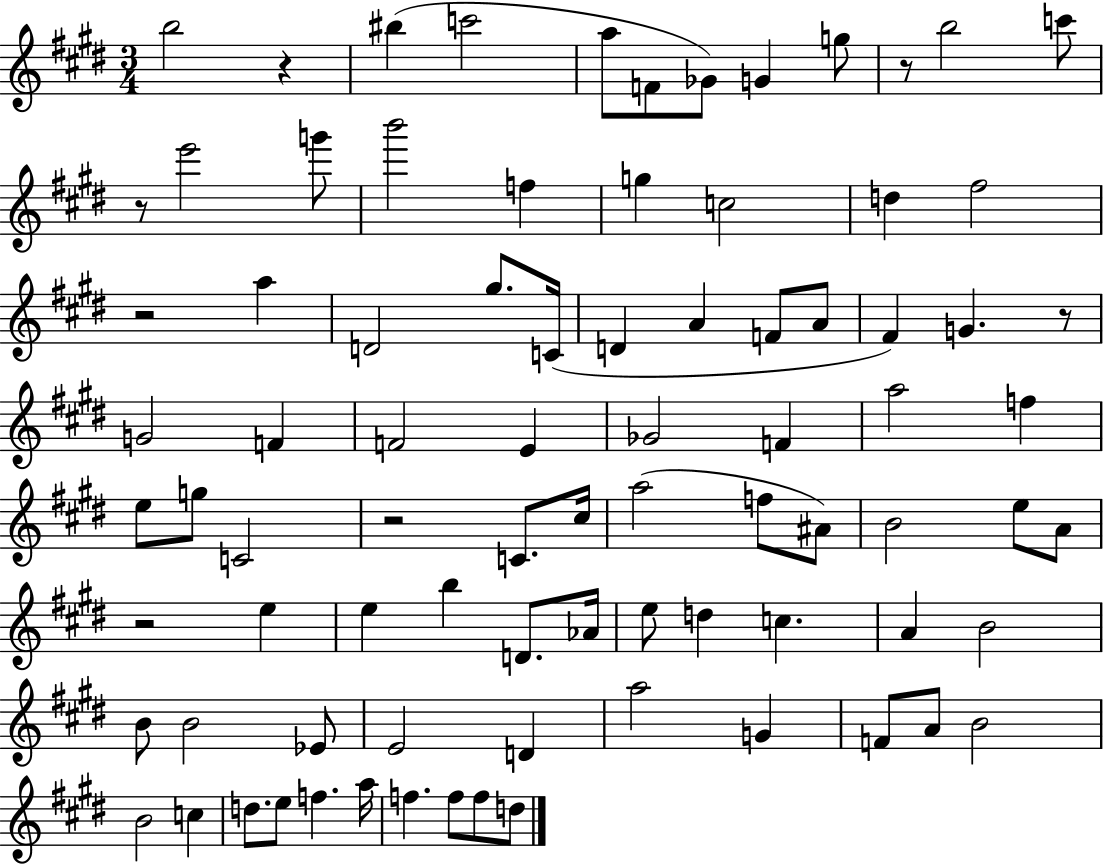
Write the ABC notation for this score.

X:1
T:
M:3/4
L:1/8
K:E
b4 z2 | (^b2 =c'4 | a =F _G) =G2 =g | z b4 =c' |
z e'4 =g' | b'4 =f2 | =g2 =c4 | =d2 f4 |
z4 a2 | =D4 g3/2 (=C/2 | =D2 A2 =F A | F2) =G3 z |
=G4 =F2 | =F4 E2 | _G4 =F2 | a4 =f2 |
e =g =C4 | z4 =C3/2 ^c/2 | (a4 =f ^A) | B4 e A |
z4 e2 | e2 b2 =D3/2 _A/2 | e =d2 =c3 | A2 B4 |
B B4 _E | E4 =D2 | a4 =G2 | =F A B4 |
B4 =c2 | =d3/2 e =f3 a/2 | =f3 =f =f =d |]